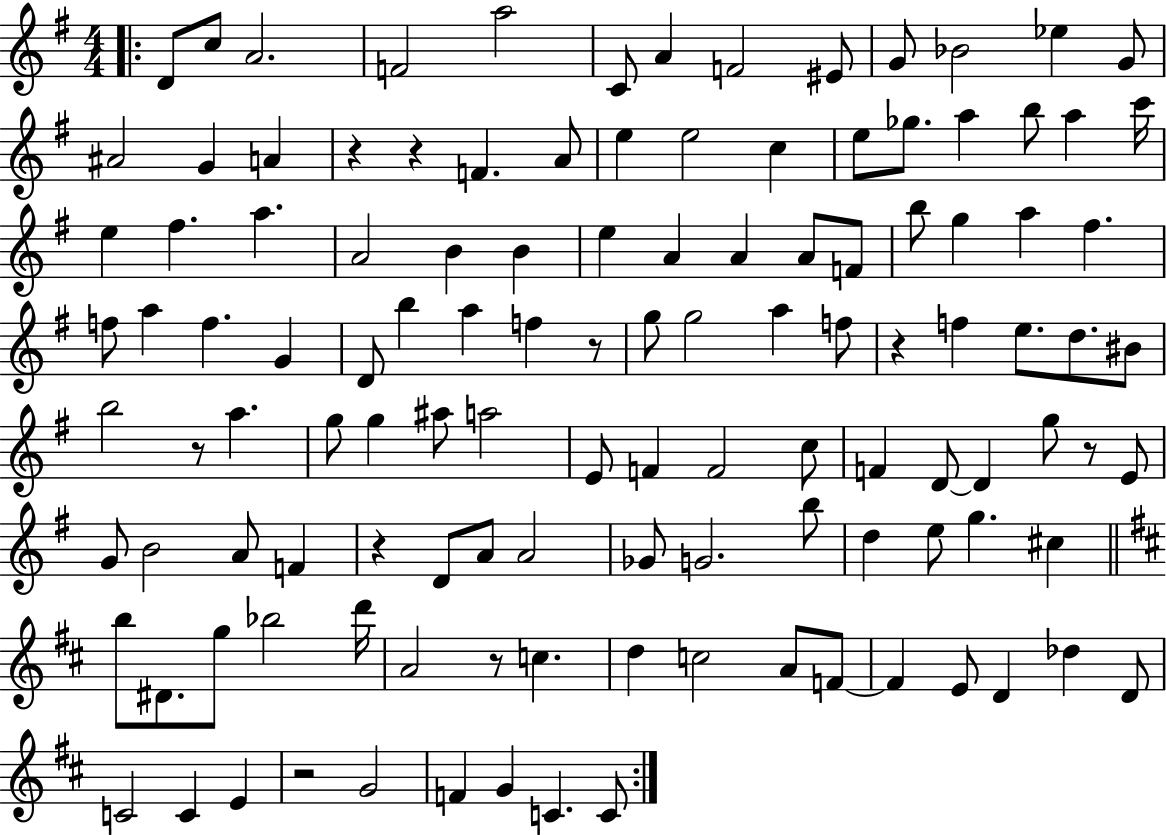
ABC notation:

X:1
T:
M:4/4
L:1/8
K:G
|: D c A6 | =F4 a4 | C A2 =F4 ^E | G _B4 _e2 G |
^A4 G2 =A2 | z2 z2 =F3 A | e2 e4 c2 | e _g3/2 a2 b a2 c'/2 |
e2 f3 a3 | A4 B2 B2 | e2 A2 A2 A =F | b g2 a2 f3 |
=f a2 =f3 G2 | D b2 a2 =f2 z | g g4 a2 =f | z2 =f2 e3/2 d3/2 ^B |
b4 z a3 | g g2 ^a =a4 | E =F2 =F4 c | =F2 D- D2 g z E |
G B4 A =F2 | z2 D A A4 | _G =G6 b | d2 e g3 ^c2 ||
K:Bm
b ^D3/2 g _b4 =d'/2 | A4 z =c3 | d2 =c4 A =F- | =F2 E D2 _d2 =D |
=C4 =C2 E2 | z4 G4 | =F2 G2 =C3 =C :|